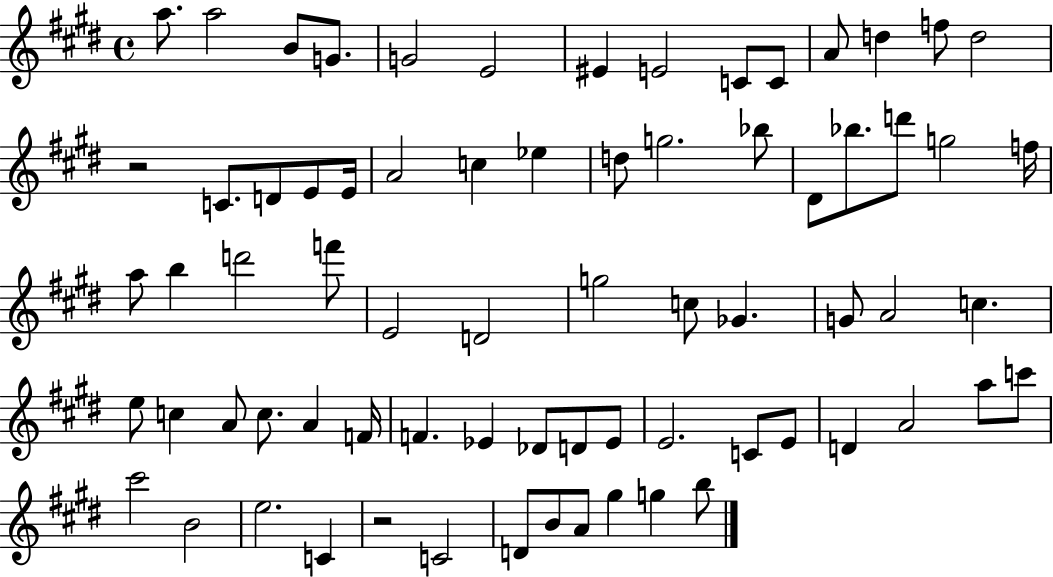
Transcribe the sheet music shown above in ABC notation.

X:1
T:
M:C
L:1/8
K:E
a3/2 a4 B =G3/2 | =G4 E4 | ^E2 =E4 =C =C | A =d2 =f =d4 |
z4 =C3/2 =D E E/2 | A4 =c2 _e2 | =d =g6 _b | D _b3/2 =d' =g4 =f/2 |
a b2 =d'4 =f' | E4 =D4 | =g4 =c _G3 | =G A4 =c3 |
e =c2 A =c3/2 A2 =F/2 | =F3 _E2 _D =D _E | E6 =C E | =D2 A4 a =c' |
c'4 B4 | e6 =C2 | z4 =C4 | =D B A g2 =g2 b |]